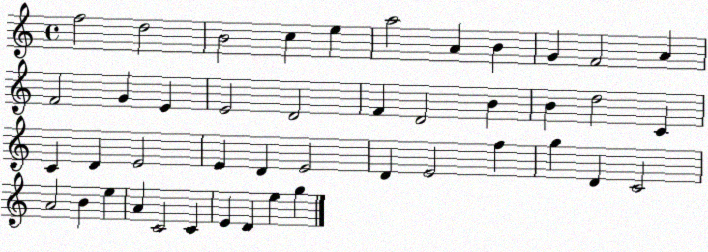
X:1
T:
M:C
L:1/8
K:C
f4 d4 | B4 c2 e2 | a4 A2 B2 | G2 F4 A2 |
F4 G2 E2 | E4 D4 | F2 D4 B2 | B2 d4 C2 |
C2 D2 E4 | E2 D2 E4 | D2 E4 f2 | g2 D2 C4 |
A4 B2 e2 | A2 C4 C2 | E2 D2 e2 g2 |]